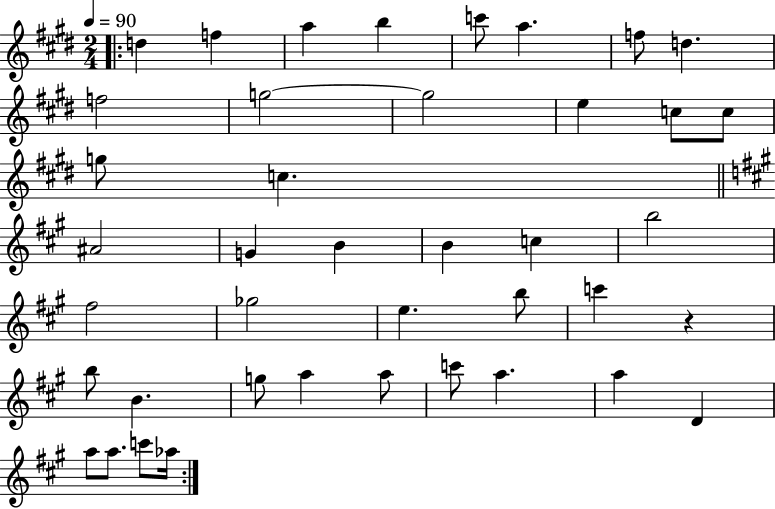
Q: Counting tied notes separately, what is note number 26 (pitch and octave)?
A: B5